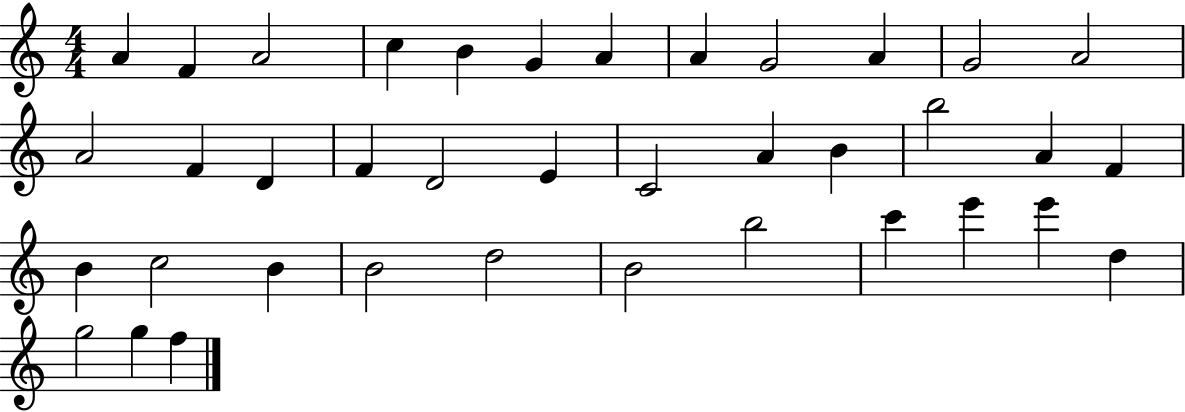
{
  \clef treble
  \numericTimeSignature
  \time 4/4
  \key c \major
  a'4 f'4 a'2 | c''4 b'4 g'4 a'4 | a'4 g'2 a'4 | g'2 a'2 | \break a'2 f'4 d'4 | f'4 d'2 e'4 | c'2 a'4 b'4 | b''2 a'4 f'4 | \break b'4 c''2 b'4 | b'2 d''2 | b'2 b''2 | c'''4 e'''4 e'''4 d''4 | \break g''2 g''4 f''4 | \bar "|."
}